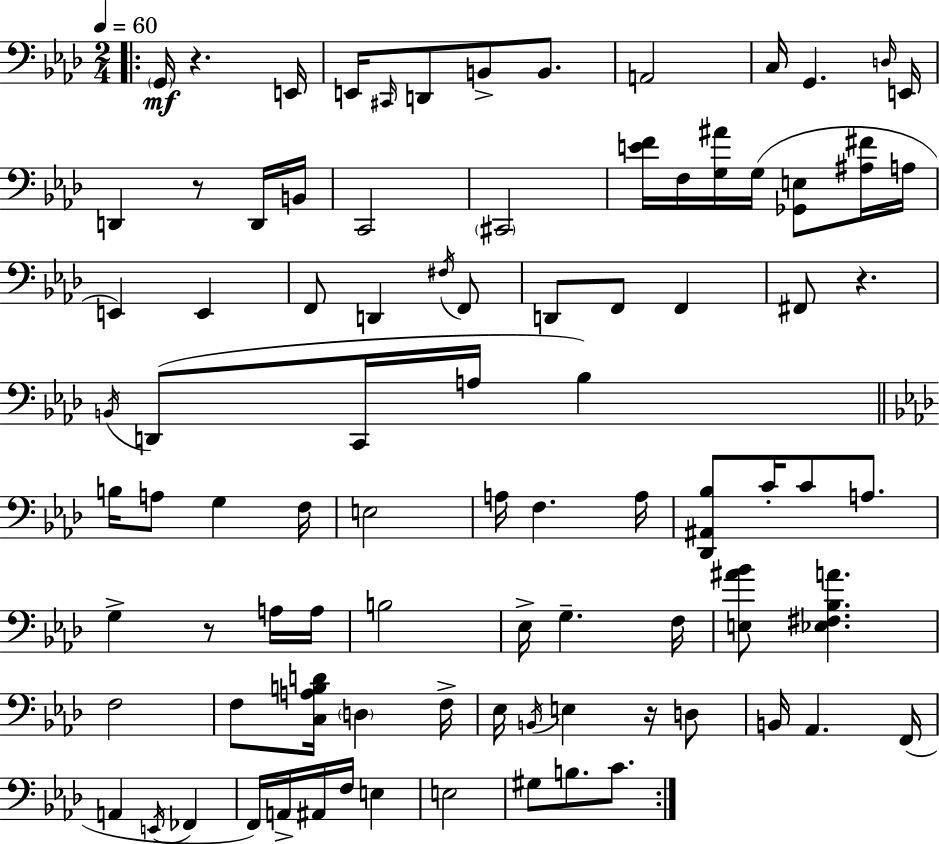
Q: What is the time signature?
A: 2/4